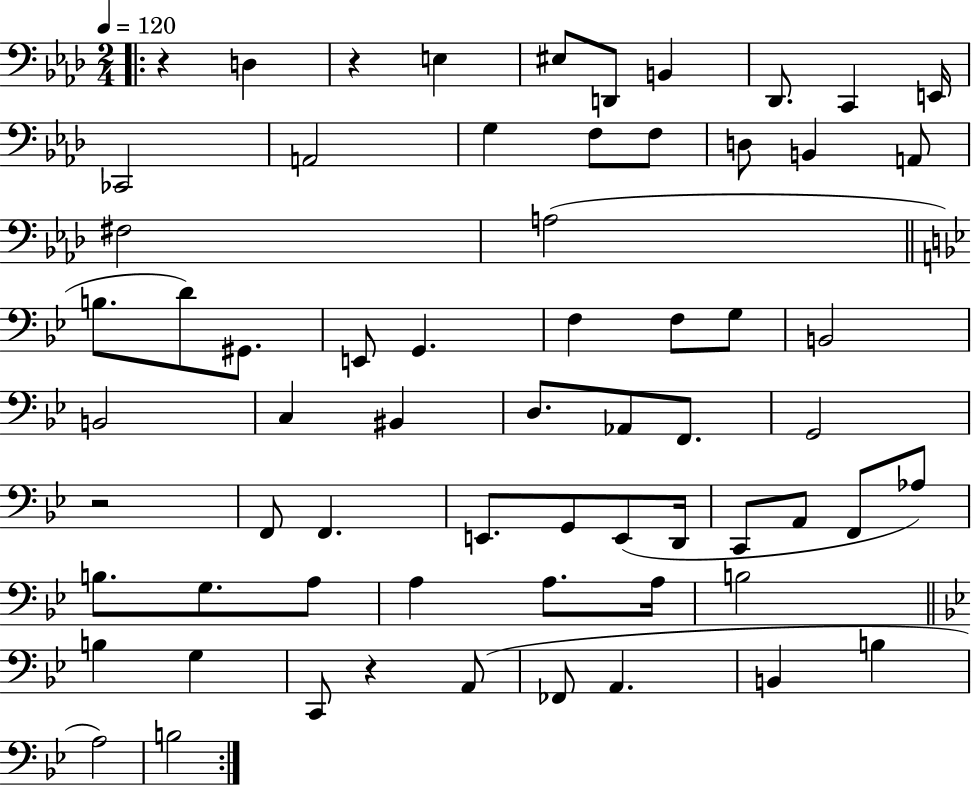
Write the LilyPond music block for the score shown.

{
  \clef bass
  \numericTimeSignature
  \time 2/4
  \key aes \major
  \tempo 4 = 120
  \repeat volta 2 { \bar ".|:" r4 d4 | r4 e4 | eis8 d,8 b,4 | des,8. c,4 e,16 | \break ces,2 | a,2 | g4 f8 f8 | d8 b,4 a,8 | \break fis2 | a2( | \bar "||" \break \key bes \major b8. d'8) gis,8. | e,8 g,4. | f4 f8 g8 | b,2 | \break b,2 | c4 bis,4 | d8. aes,8 f,8. | g,2 | \break r2 | f,8 f,4. | e,8. g,8 e,8( d,16 | c,8 a,8 f,8 aes8) | \break b8. g8. a8 | a4 a8. a16 | b2 | \bar "||" \break \key g \minor b4 g4 | c,8 r4 a,8( | fes,8 a,4. | b,4 b4 | \break a2) | b2 | }
}